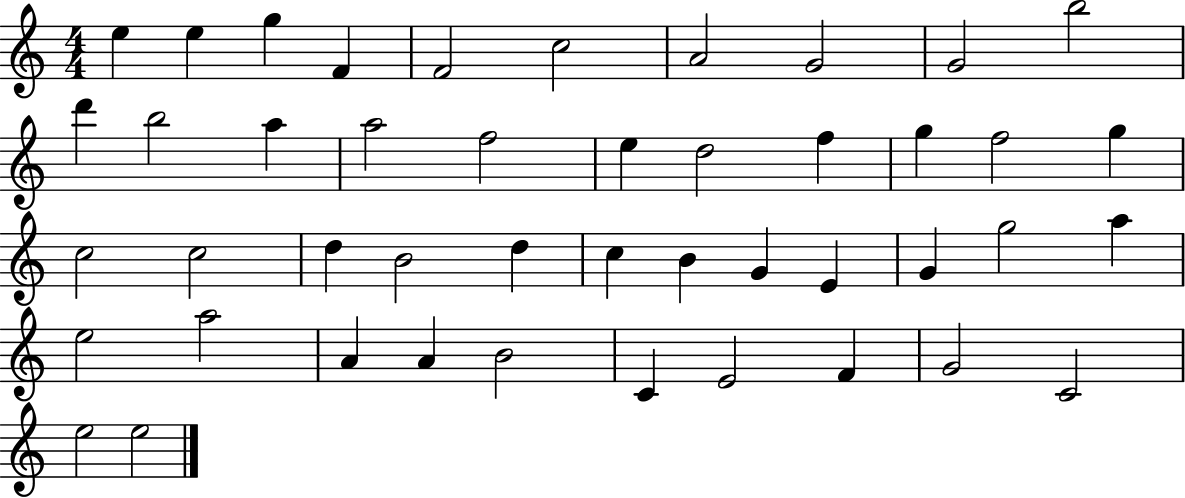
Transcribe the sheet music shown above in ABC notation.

X:1
T:
M:4/4
L:1/8
K:C
e2 e2 g2 F2 | F4 c4 | A4 G4 | G4 b4 |
d'2 b4 a2 | a4 f4 | e2 d4 f2 | g2 f4 g2 |
c4 c4 | d2 B4 d2 | c2 B2 G2 E2 | G2 g4 a2 |
e4 a4 | A2 A2 B4 | C2 E4 F2 | G4 C4 |
e4 e4 |]